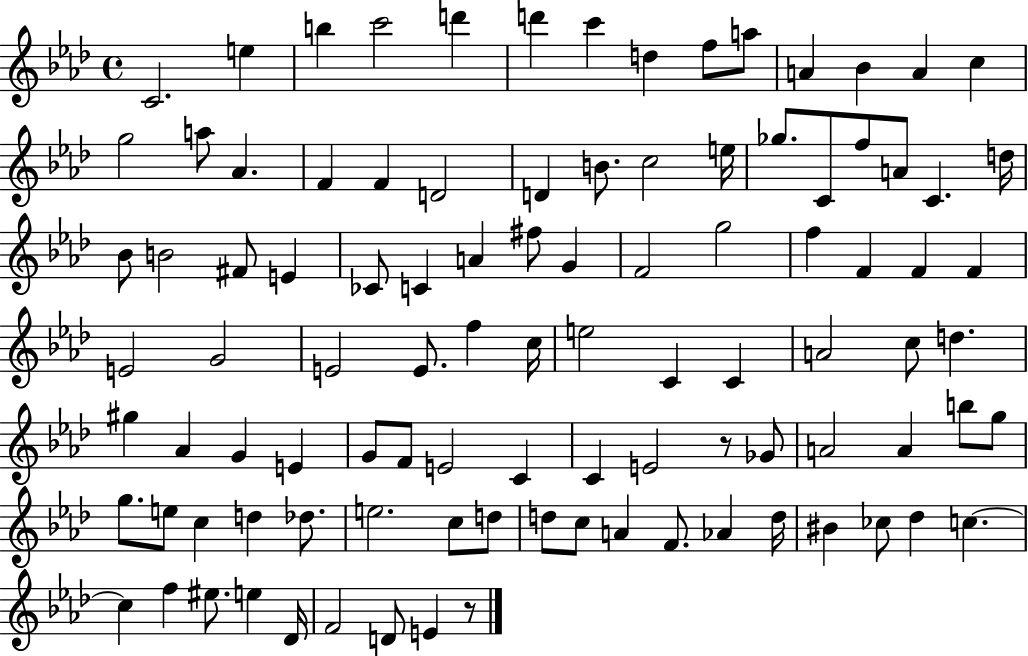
C4/h. E5/q B5/q C6/h D6/q D6/q C6/q D5/q F5/e A5/e A4/q Bb4/q A4/q C5/q G5/h A5/e Ab4/q. F4/q F4/q D4/h D4/q B4/e. C5/h E5/s Gb5/e. C4/e F5/e A4/e C4/q. D5/s Bb4/e B4/h F#4/e E4/q Cb4/e C4/q A4/q F#5/e G4/q F4/h G5/h F5/q F4/q F4/q F4/q E4/h G4/h E4/h E4/e. F5/q C5/s E5/h C4/q C4/q A4/h C5/e D5/q. G#5/q Ab4/q G4/q E4/q G4/e F4/e E4/h C4/q C4/q E4/h R/e Gb4/e A4/h A4/q B5/e G5/e G5/e. E5/e C5/q D5/q Db5/e. E5/h. C5/e D5/e D5/e C5/e A4/q F4/e. Ab4/q D5/s B#4/q Cb5/e Db5/q C5/q. C5/q F5/q E#5/e. E5/q Db4/s F4/h D4/e E4/q R/e